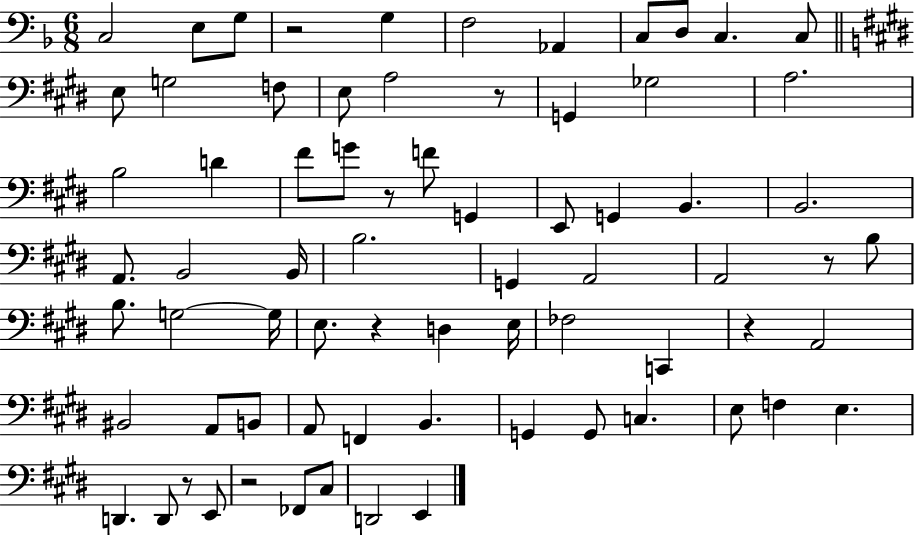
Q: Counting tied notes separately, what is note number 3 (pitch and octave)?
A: G3